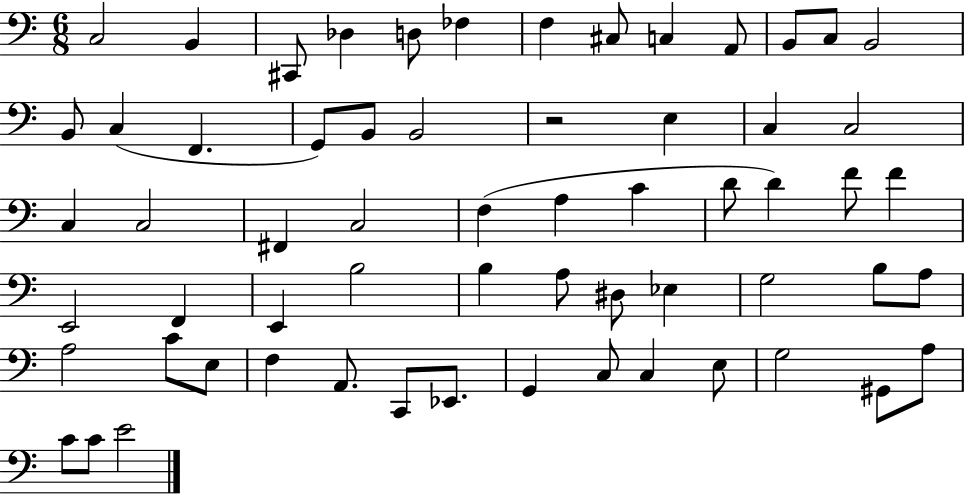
X:1
T:
M:6/8
L:1/8
K:C clef=bass
C,4 B,,2 | ^C,, _D,2 =D, _F,2 | F,2 ^C, =C,2 A,, | B,, C, B,,4 |
B,, (C,2 F,,3 | G,,) B,, B,,4 | z4 E,2 | C,2 C,4 |
C,2 C,4 | ^F,,2 C,4 | (F,2 A,2 C2 | D D2) F F2 |
E,,4 F,,2 | E,,2 B,4 | B,2 A, ^D, _E,2 | G,4 B, A, |
A,4 C E, | F,2 A,,3/2 C,, _E,,3/2 | G,,2 C, C,2 E, | G,4 ^G,, A, |
C C E4 |]